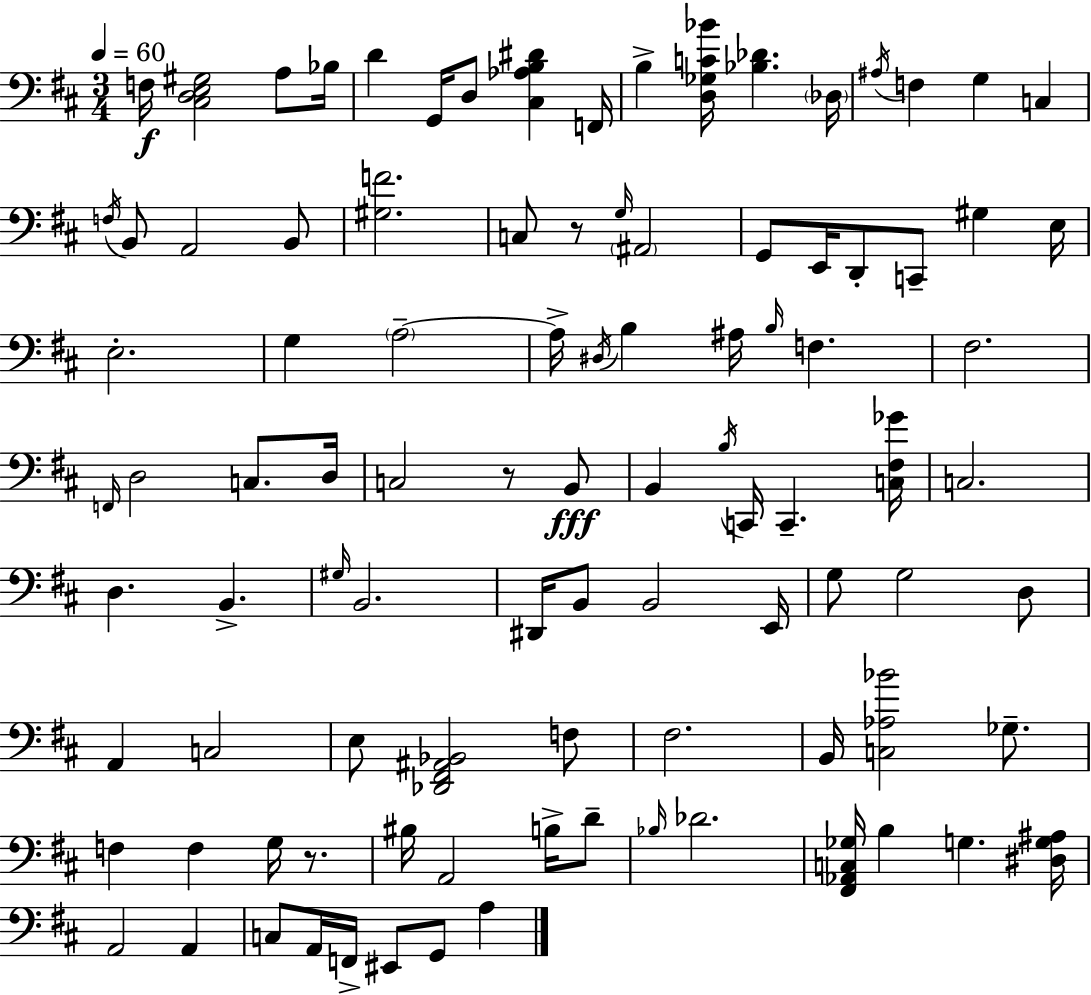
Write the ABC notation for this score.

X:1
T:
M:3/4
L:1/8
Q:1/4=60
K:D clef=bass
!f!=F,/2 [C,D,E,^G,]4 A, _B,/2 | D2 G,,/2 D, [C,_A,B,^D]2 =F,,/2 | !accent!B,2 [D,_G,=C_B]/2 [_B,_D]3 _D,/2 | {/^A,/2} =F,2 G,2 =C,2 |
{/=F,/2} B,, A,,4 B,, | [^G,=F]6 | =C, z {G,/2} ^A,,4 | G,, E,,/2 .D,, !tenuto!=C,, ^G,2 E,/2 |
.E,6 | G,2 !tenuto!A,4- | !accent!A,/2 {/^D,/2} B,2 ^A,/2 {B,/2} =F,3 | F,6 |
{=F,,/2} D,4 =C,3/2 D,/2 | =C,4 z !fff!B,, | B,,2 {/B,/2} =C,,/2 !tenuto!=C,,3 [=C,F,_G]/2 | =C,6 |
D,3 !accent!B,,3 | {^G,/2} B,,6 | ^D,,/2 B,, B,,4 E,,/2 | G, G,4 D, |
A,,2 =C,4 | E, [_D,,F,,^A,,_B,,]4 =F, | F,6 | B,,/2 [=C,_A,_B]4 !tenuto!_G,3/2 |
=F,2 =F,2 G,/2 z3/2 | ^B,/2 A,,4 !accent!=B,/2 !tenuto!D | {_B,/2} _D6 | [F,,_A,,=C,_G,]/2 B,2 =G,3 [^D,=G,^A,]/2 |
A,,4 A,,2 | =C, A,,/2 !accent!=F,,/2 ^E,, G,, A,2 |]